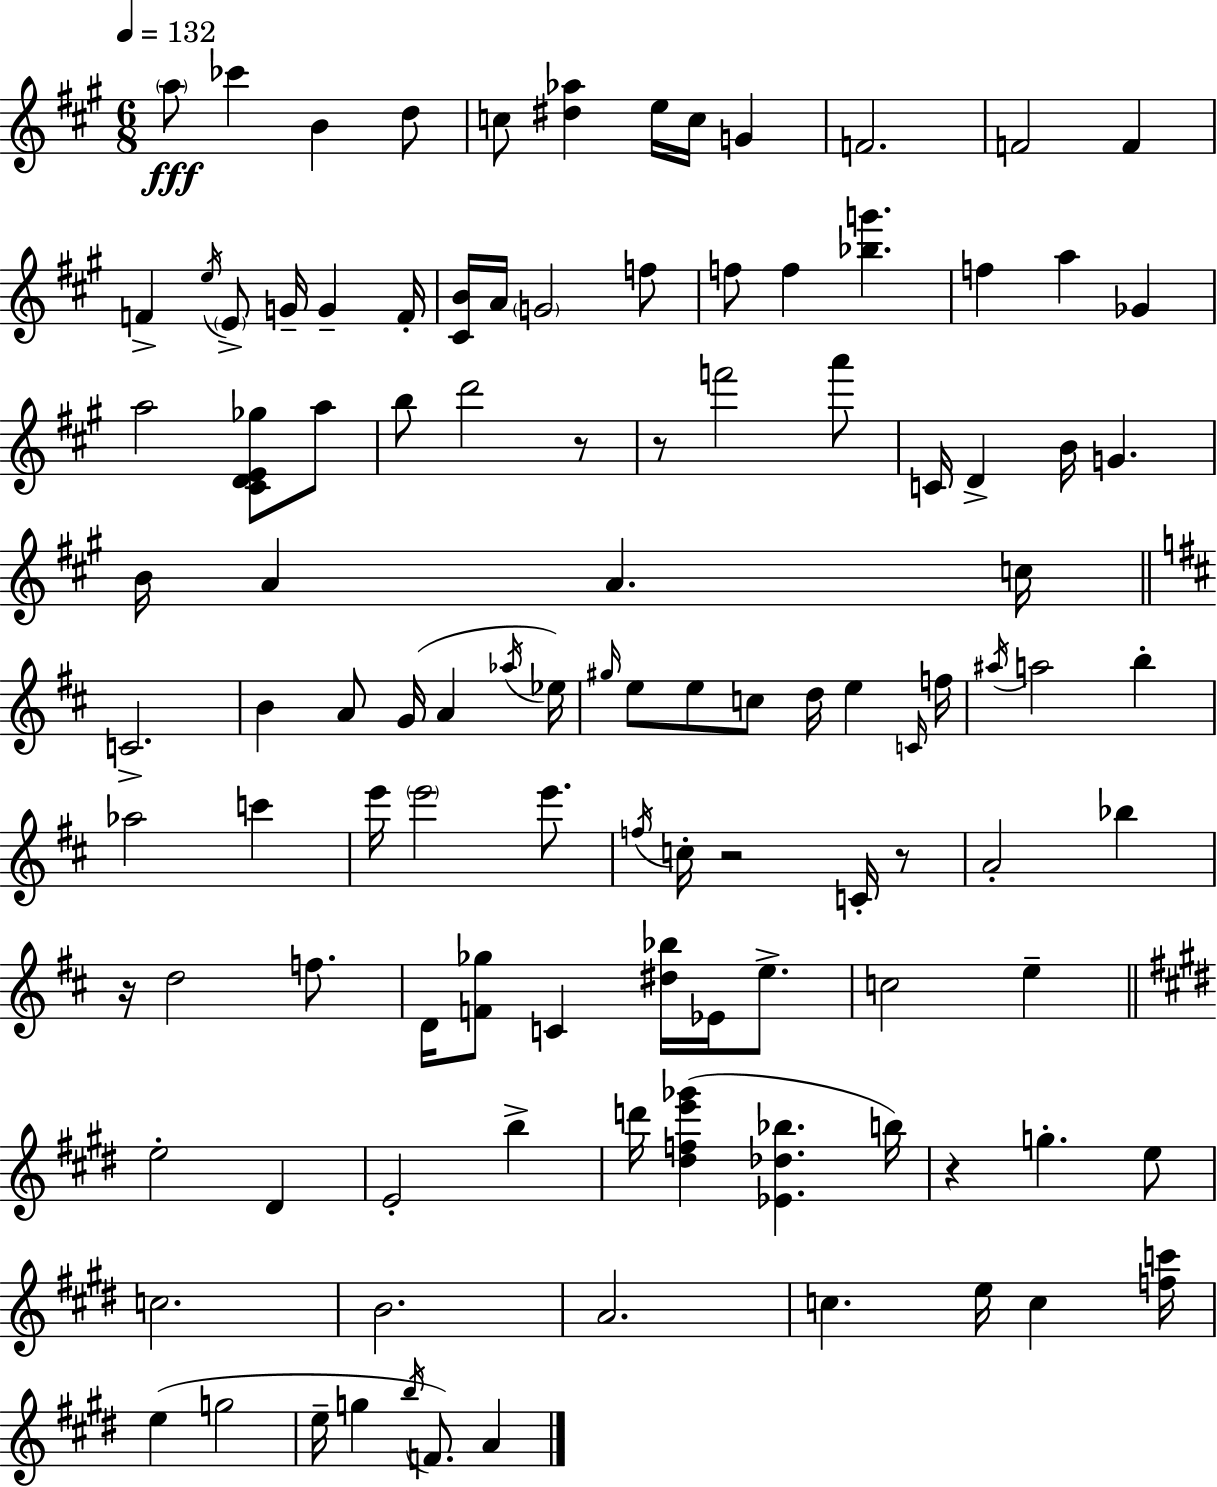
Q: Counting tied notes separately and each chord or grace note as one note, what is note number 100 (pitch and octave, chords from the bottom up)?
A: G5